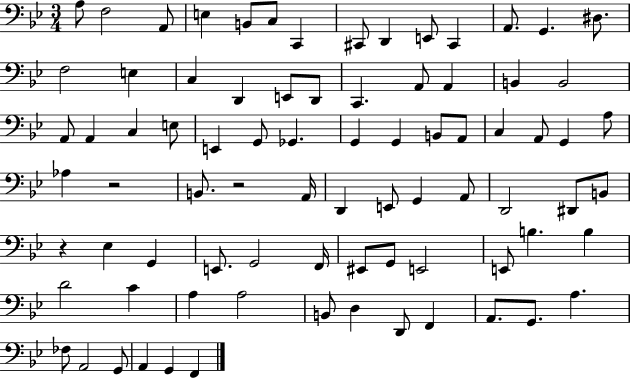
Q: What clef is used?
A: bass